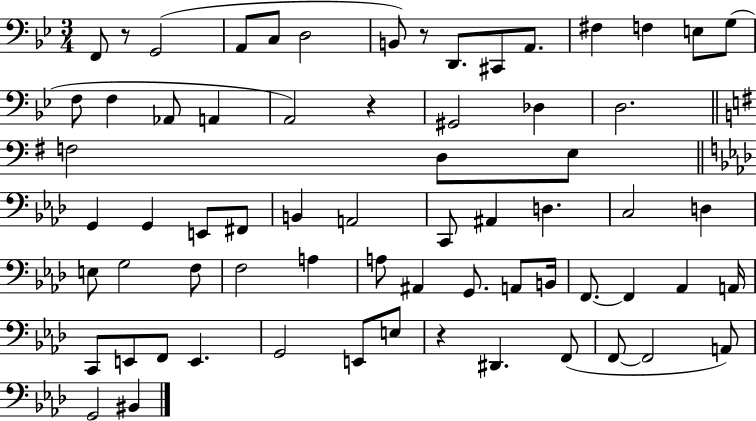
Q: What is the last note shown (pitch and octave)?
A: B#2